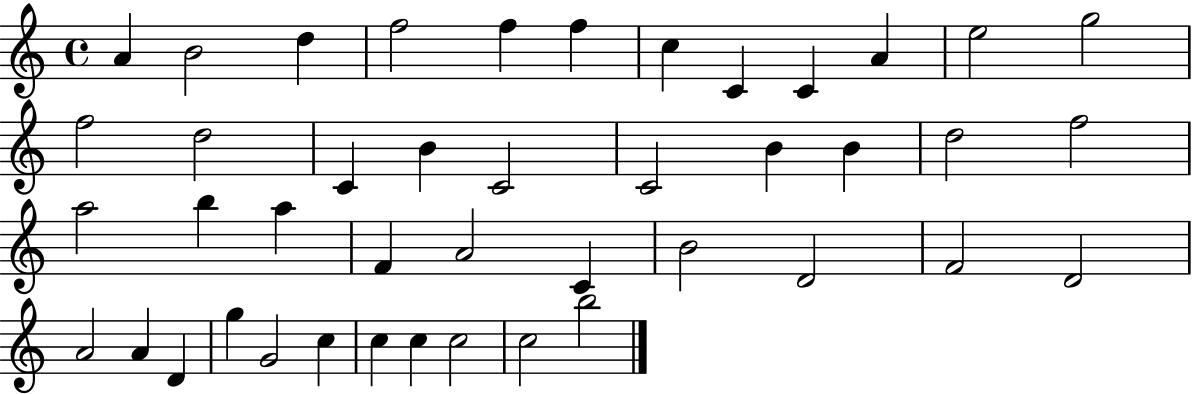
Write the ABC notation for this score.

X:1
T:
M:C
L:1/8
K:C
A2 B4 d2 | f4 f2 f2 | c2 C2 C2 A2 | e4 g4 |
f4 d4 | C2 B2 C4 | C4 B2 B2 | d4 f4 |
a4 b2 a2 | F2 A4 C2 | B4 D4 | F4 D4 |
A4 A2 D2 | g2 G4 c2 | c2 c2 c4 | c4 b4 |]